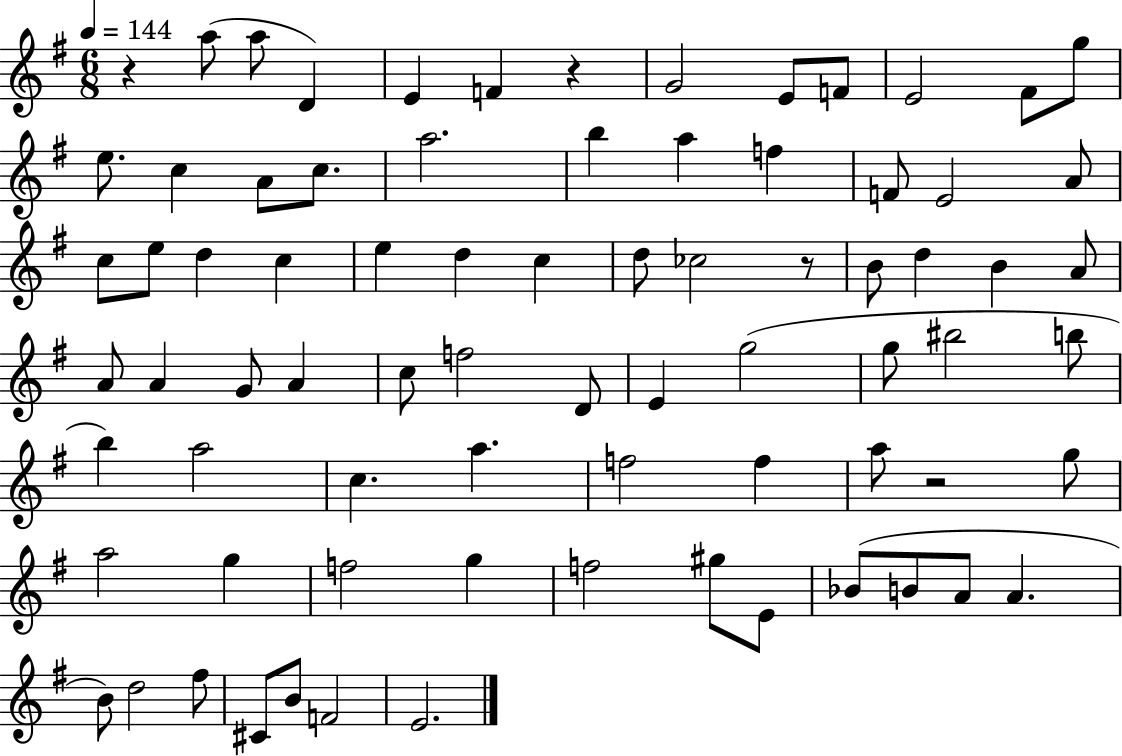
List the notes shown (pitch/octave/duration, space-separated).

R/q A5/e A5/e D4/q E4/q F4/q R/q G4/h E4/e F4/e E4/h F#4/e G5/e E5/e. C5/q A4/e C5/e. A5/h. B5/q A5/q F5/q F4/e E4/h A4/e C5/e E5/e D5/q C5/q E5/q D5/q C5/q D5/e Cb5/h R/e B4/e D5/q B4/q A4/e A4/e A4/q G4/e A4/q C5/e F5/h D4/e E4/q G5/h G5/e B#5/h B5/e B5/q A5/h C5/q. A5/q. F5/h F5/q A5/e R/h G5/e A5/h G5/q F5/h G5/q F5/h G#5/e E4/e Bb4/e B4/e A4/e A4/q. B4/e D5/h F#5/e C#4/e B4/e F4/h E4/h.